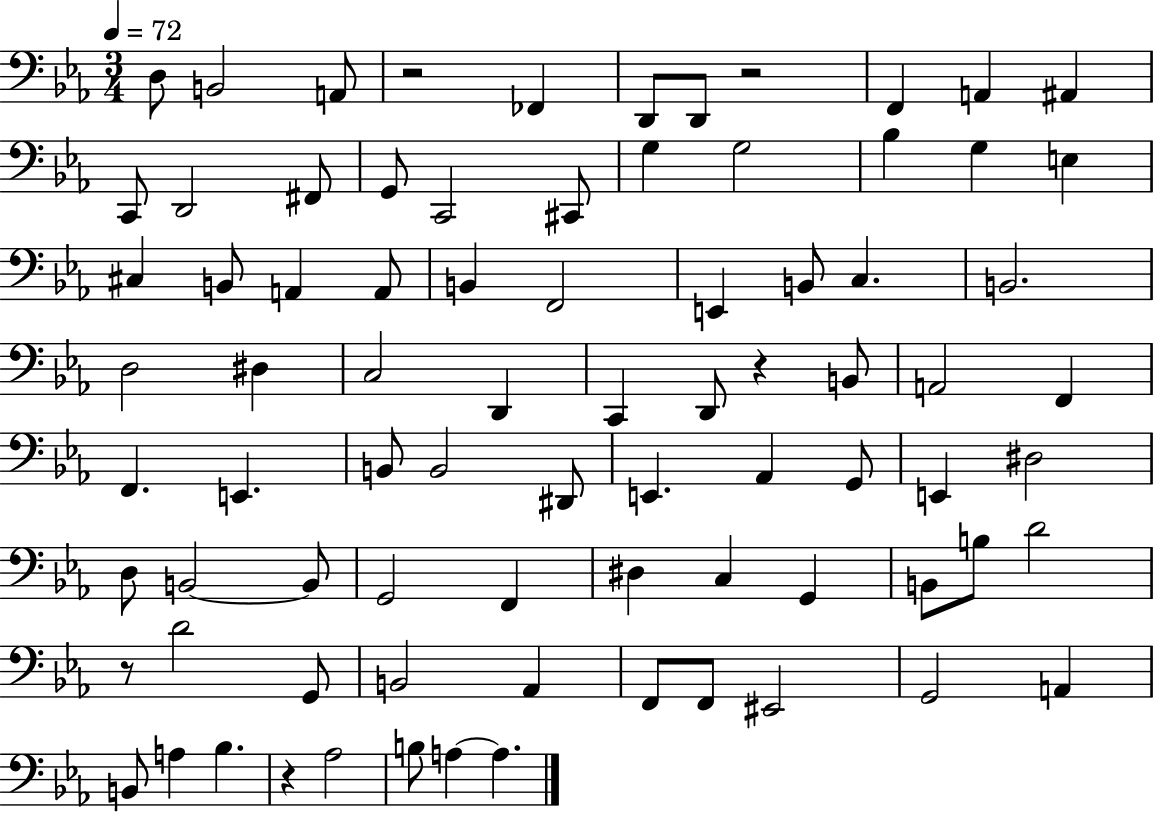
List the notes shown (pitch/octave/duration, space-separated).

D3/e B2/h A2/e R/h Fb2/q D2/e D2/e R/h F2/q A2/q A#2/q C2/e D2/h F#2/e G2/e C2/h C#2/e G3/q G3/h Bb3/q G3/q E3/q C#3/q B2/e A2/q A2/e B2/q F2/h E2/q B2/e C3/q. B2/h. D3/h D#3/q C3/h D2/q C2/q D2/e R/q B2/e A2/h F2/q F2/q. E2/q. B2/e B2/h D#2/e E2/q. Ab2/q G2/e E2/q D#3/h D3/e B2/h B2/e G2/h F2/q D#3/q C3/q G2/q B2/e B3/e D4/h R/e D4/h G2/e B2/h Ab2/q F2/e F2/e E#2/h G2/h A2/q B2/e A3/q Bb3/q. R/q Ab3/h B3/e A3/q A3/q.